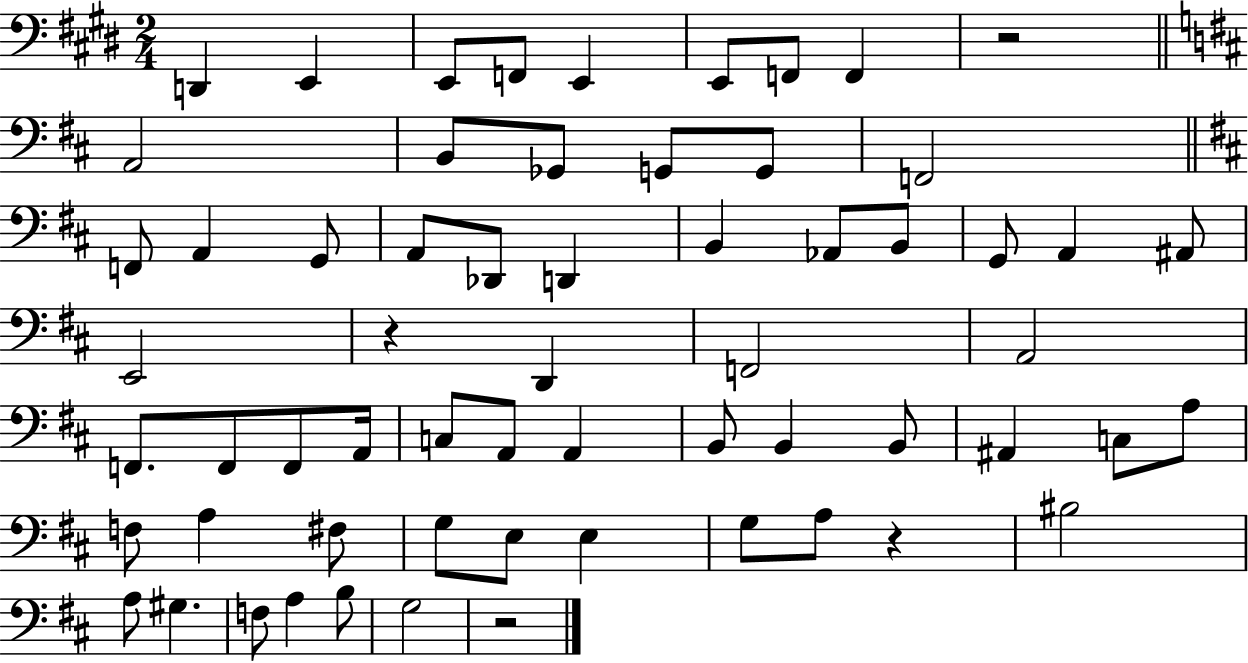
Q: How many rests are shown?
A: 4